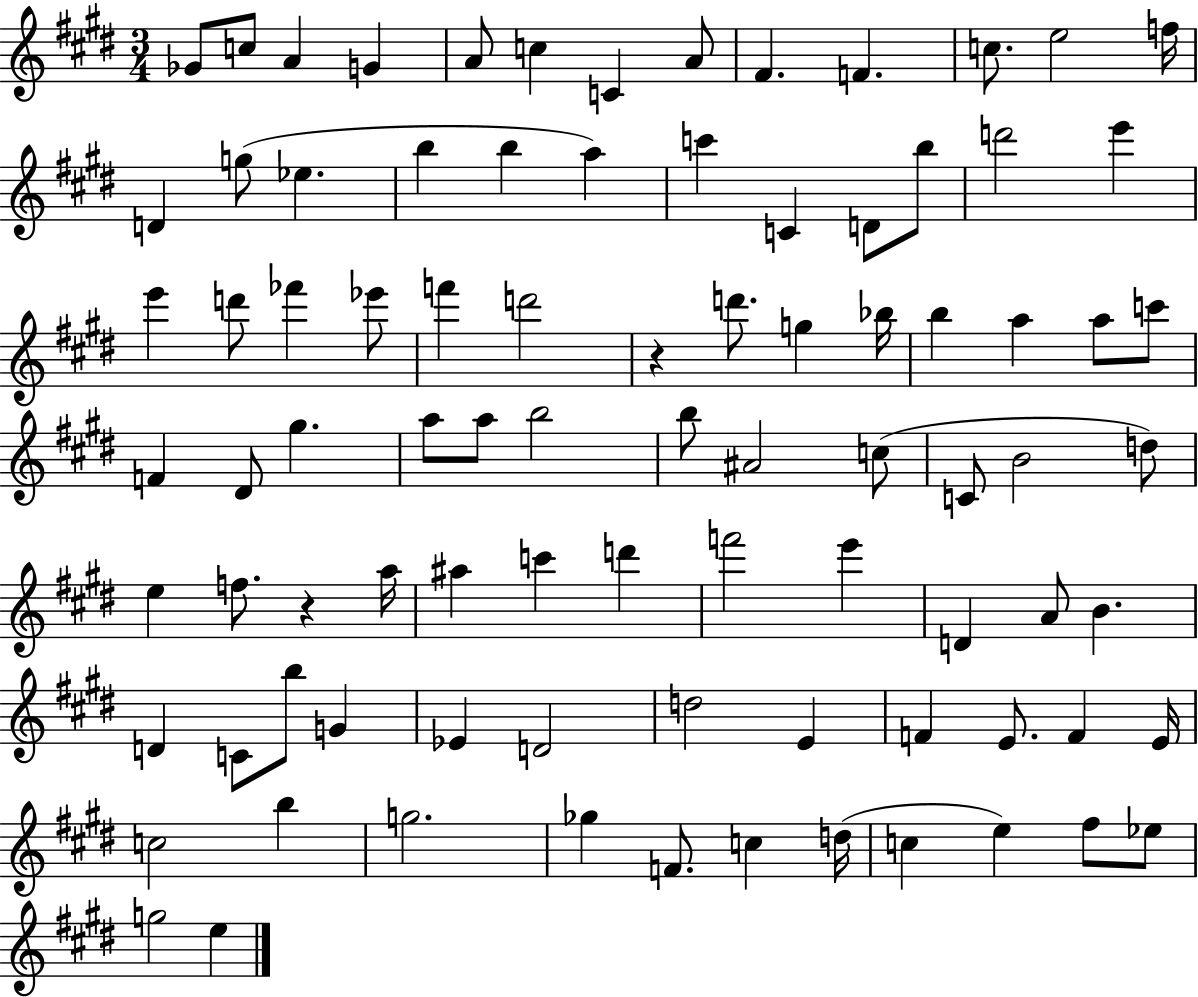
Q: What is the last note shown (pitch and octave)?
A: E5